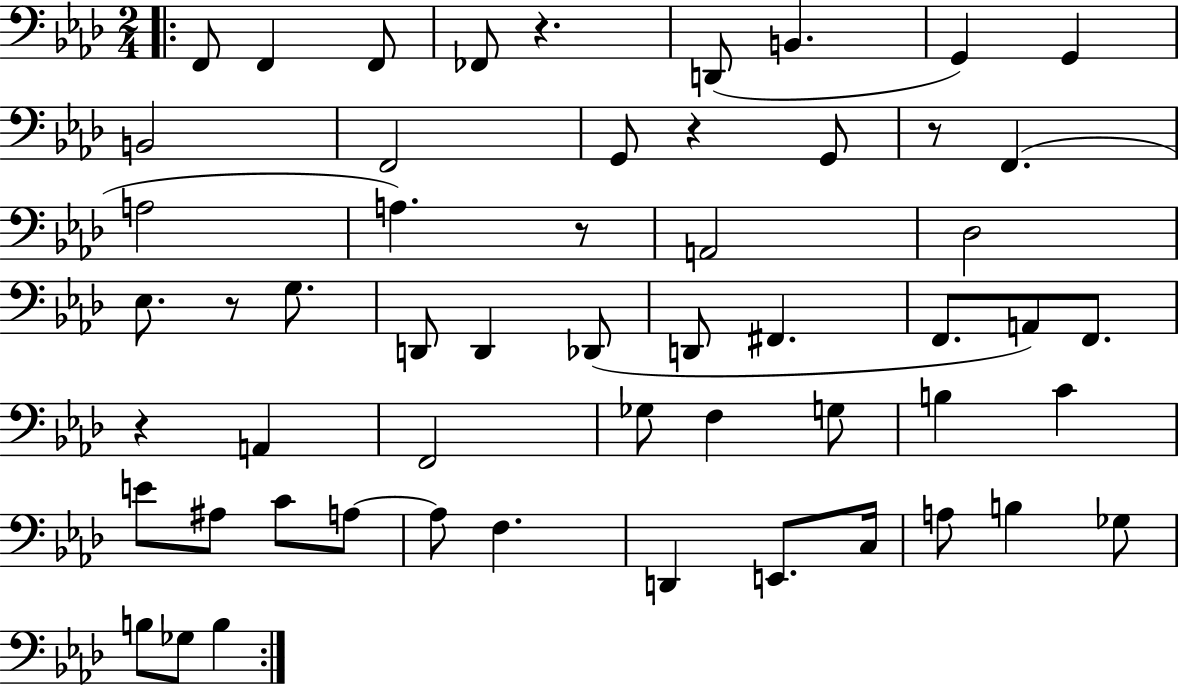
{
  \clef bass
  \numericTimeSignature
  \time 2/4
  \key aes \major
  \repeat volta 2 { \bar ".|:" f,8 f,4 f,8 | fes,8 r4. | d,8( b,4. | g,4) g,4 | \break b,2 | f,2 | g,8 r4 g,8 | r8 f,4.( | \break a2 | a4.) r8 | a,2 | des2 | \break ees8. r8 g8. | d,8 d,4 des,8( | d,8 fis,4. | f,8. a,8) f,8. | \break r4 a,4 | f,2 | ges8 f4 g8 | b4 c'4 | \break e'8 ais8 c'8 a8~ | a8 f4. | d,4 e,8. c16 | a8 b4 ges8 | \break b8 ges8 b4 | }
}